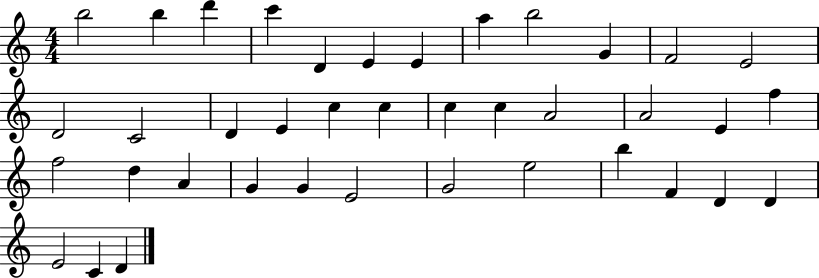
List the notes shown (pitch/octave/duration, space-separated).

B5/h B5/q D6/q C6/q D4/q E4/q E4/q A5/q B5/h G4/q F4/h E4/h D4/h C4/h D4/q E4/q C5/q C5/q C5/q C5/q A4/h A4/h E4/q F5/q F5/h D5/q A4/q G4/q G4/q E4/h G4/h E5/h B5/q F4/q D4/q D4/q E4/h C4/q D4/q